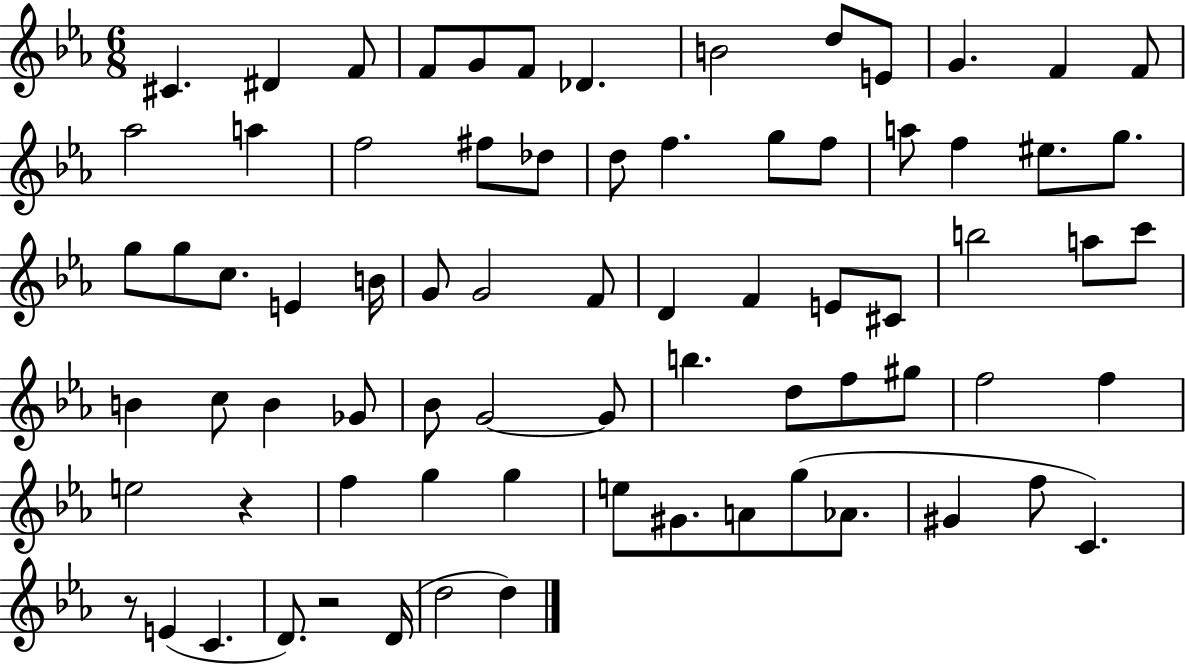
C#4/q. D#4/q F4/e F4/e G4/e F4/e Db4/q. B4/h D5/e E4/e G4/q. F4/q F4/e Ab5/h A5/q F5/h F#5/e Db5/e D5/e F5/q. G5/e F5/e A5/e F5/q E#5/e. G5/e. G5/e G5/e C5/e. E4/q B4/s G4/e G4/h F4/e D4/q F4/q E4/e C#4/e B5/h A5/e C6/e B4/q C5/e B4/q Gb4/e Bb4/e G4/h G4/e B5/q. D5/e F5/e G#5/e F5/h F5/q E5/h R/q F5/q G5/q G5/q E5/e G#4/e. A4/e G5/e Ab4/e. G#4/q F5/e C4/q. R/e E4/q C4/q. D4/e. R/h D4/s D5/h D5/q